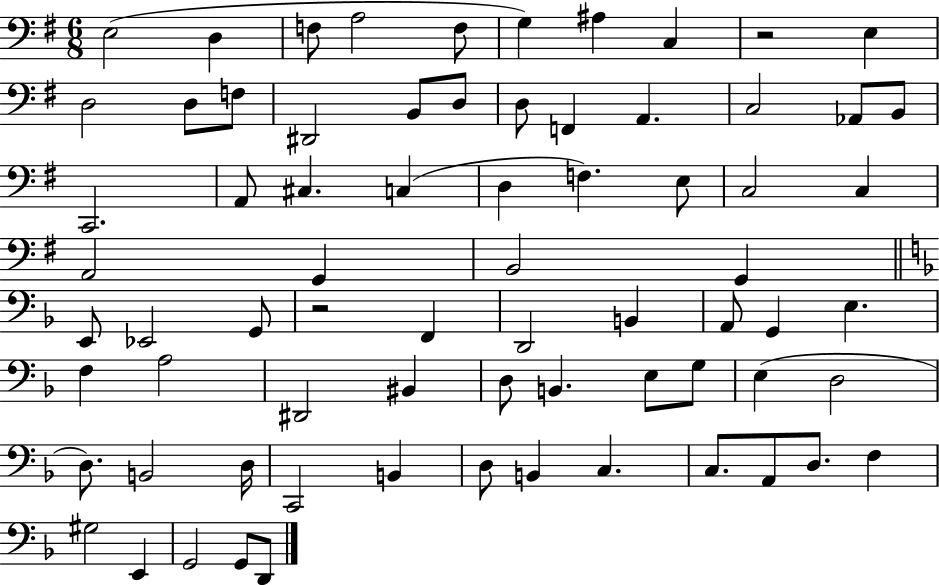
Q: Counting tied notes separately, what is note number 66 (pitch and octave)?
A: G#3